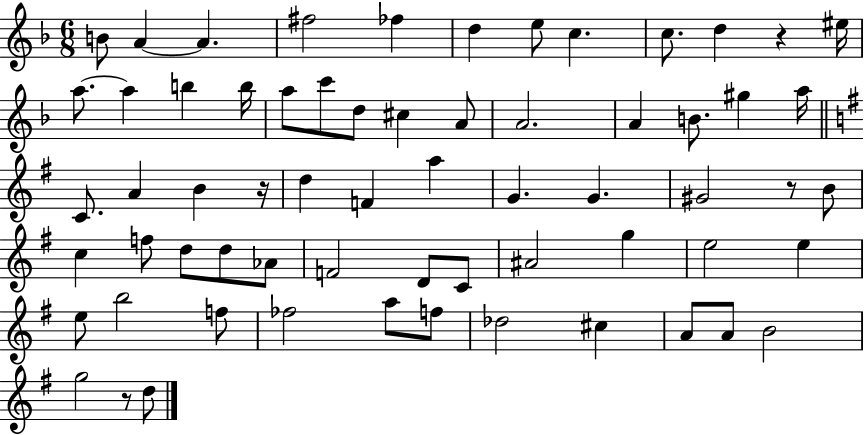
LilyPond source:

{
  \clef treble
  \numericTimeSignature
  \time 6/8
  \key f \major
  b'8 a'4~ a'4. | fis''2 fes''4 | d''4 e''8 c''4. | c''8. d''4 r4 eis''16 | \break a''8.~ a''4 b''4 b''16 | a''8 c'''8 d''8 cis''4 a'8 | a'2. | a'4 b'8. gis''4 a''16 | \break \bar "||" \break \key e \minor c'8. a'4 b'4 r16 | d''4 f'4 a''4 | g'4. g'4. | gis'2 r8 b'8 | \break c''4 f''8 d''8 d''8 aes'8 | f'2 d'8 c'8 | ais'2 g''4 | e''2 e''4 | \break e''8 b''2 f''8 | fes''2 a''8 f''8 | des''2 cis''4 | a'8 a'8 b'2 | \break g''2 r8 d''8 | \bar "|."
}